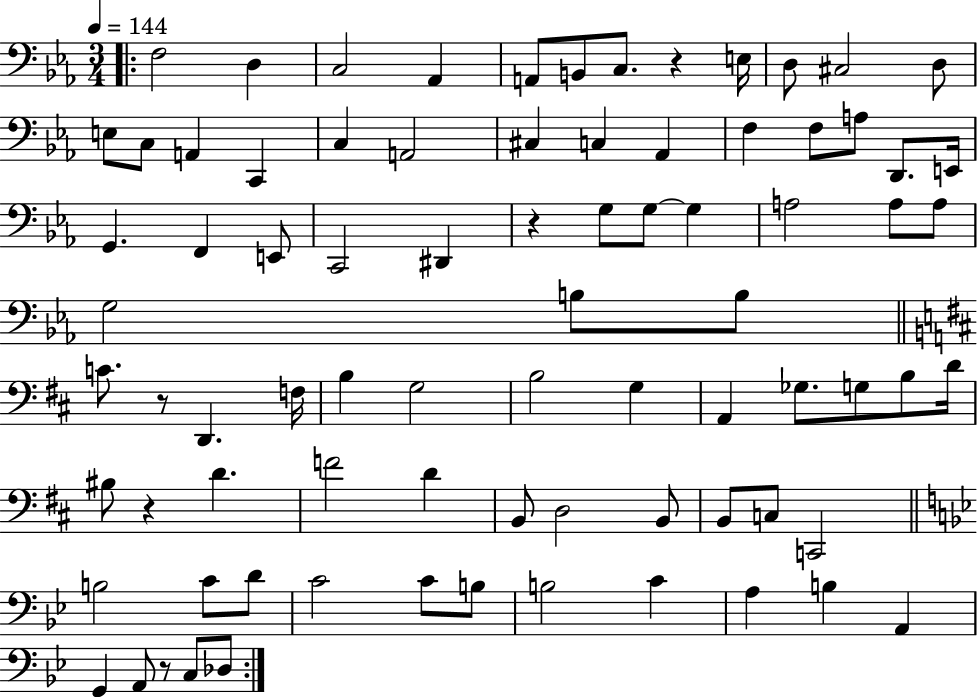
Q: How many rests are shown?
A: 5